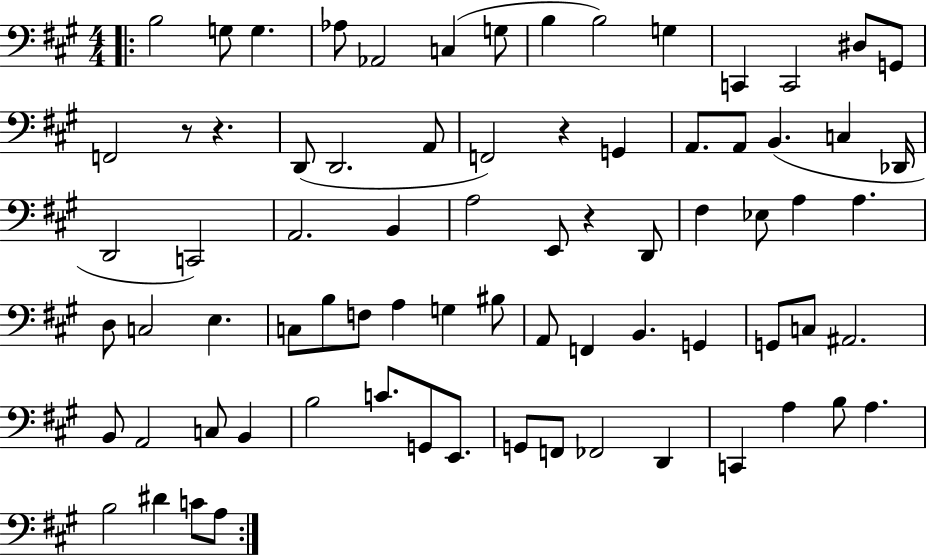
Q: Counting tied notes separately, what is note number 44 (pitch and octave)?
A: G3